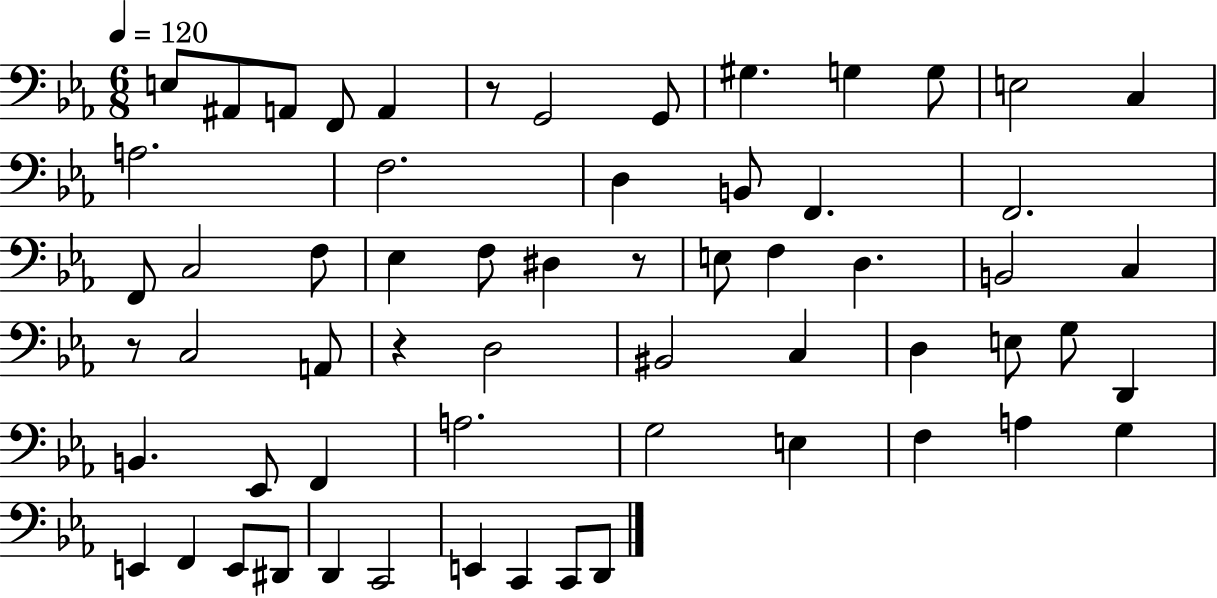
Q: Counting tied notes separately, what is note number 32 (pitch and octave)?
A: D3